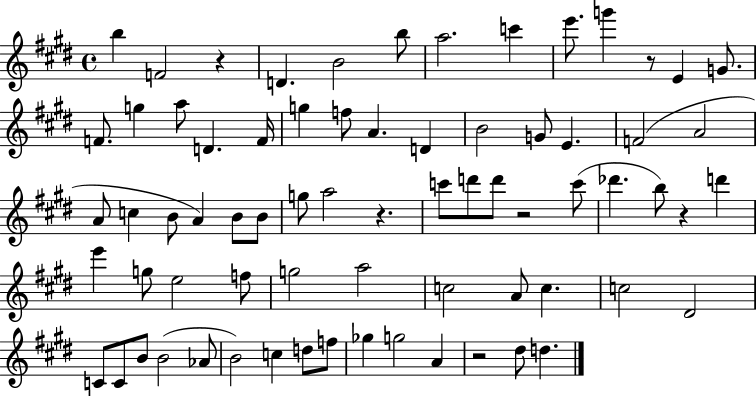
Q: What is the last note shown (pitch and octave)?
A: D5